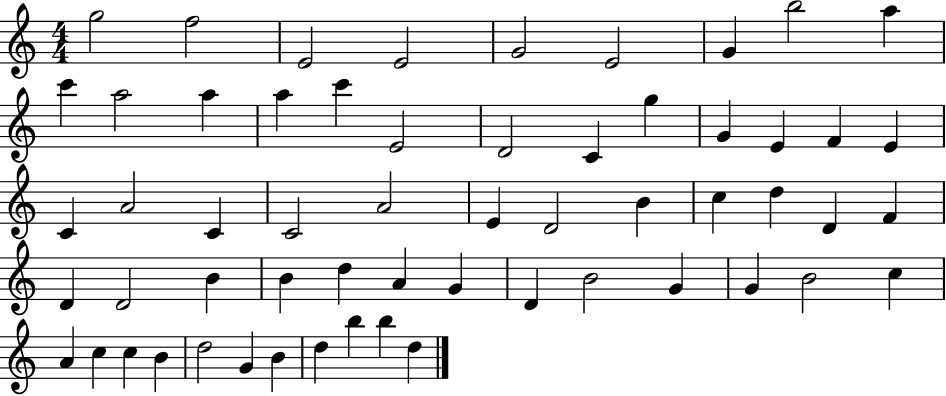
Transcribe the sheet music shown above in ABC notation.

X:1
T:
M:4/4
L:1/8
K:C
g4 f4 | E4 E4 | G4 E4 | G2 b4 a2 |
c'2 a4 a2 | a2 c'2 E4 | D4 C2 g2 | G2 E2 F2 E2 |
C2 A4 C2 | C4 A4 | E2 D4 B2 | c2 d2 D2 F2 |
D2 D4 B2 | B2 d2 A2 G2 | D2 B4 G2 | G2 B4 c2 |
A2 c2 c2 B2 | d4 G2 B2 | d2 b2 b2 d2 |]